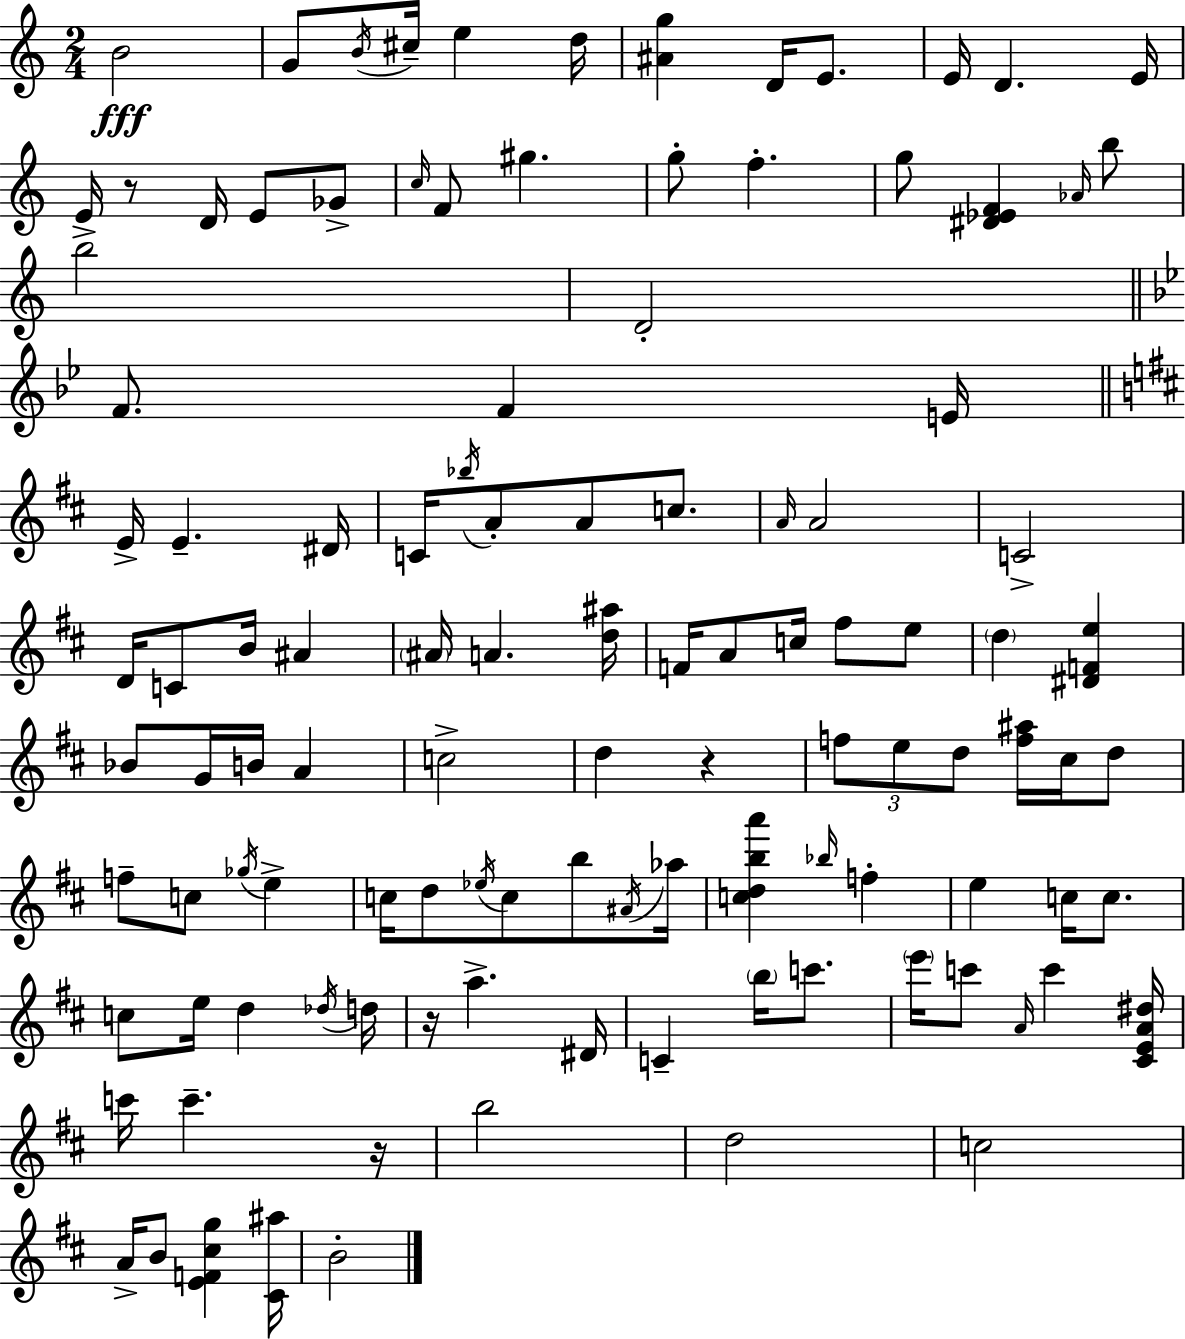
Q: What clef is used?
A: treble